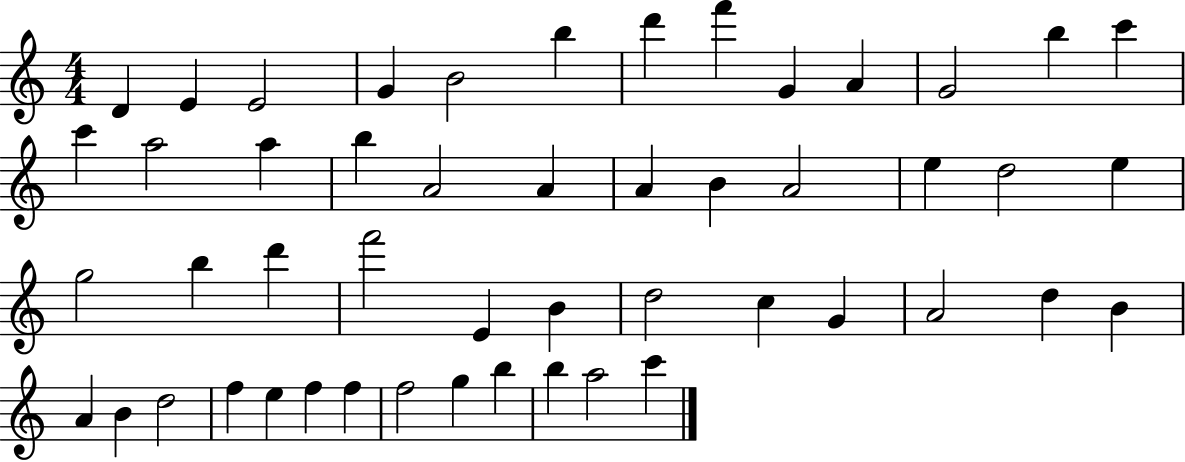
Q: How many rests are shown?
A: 0